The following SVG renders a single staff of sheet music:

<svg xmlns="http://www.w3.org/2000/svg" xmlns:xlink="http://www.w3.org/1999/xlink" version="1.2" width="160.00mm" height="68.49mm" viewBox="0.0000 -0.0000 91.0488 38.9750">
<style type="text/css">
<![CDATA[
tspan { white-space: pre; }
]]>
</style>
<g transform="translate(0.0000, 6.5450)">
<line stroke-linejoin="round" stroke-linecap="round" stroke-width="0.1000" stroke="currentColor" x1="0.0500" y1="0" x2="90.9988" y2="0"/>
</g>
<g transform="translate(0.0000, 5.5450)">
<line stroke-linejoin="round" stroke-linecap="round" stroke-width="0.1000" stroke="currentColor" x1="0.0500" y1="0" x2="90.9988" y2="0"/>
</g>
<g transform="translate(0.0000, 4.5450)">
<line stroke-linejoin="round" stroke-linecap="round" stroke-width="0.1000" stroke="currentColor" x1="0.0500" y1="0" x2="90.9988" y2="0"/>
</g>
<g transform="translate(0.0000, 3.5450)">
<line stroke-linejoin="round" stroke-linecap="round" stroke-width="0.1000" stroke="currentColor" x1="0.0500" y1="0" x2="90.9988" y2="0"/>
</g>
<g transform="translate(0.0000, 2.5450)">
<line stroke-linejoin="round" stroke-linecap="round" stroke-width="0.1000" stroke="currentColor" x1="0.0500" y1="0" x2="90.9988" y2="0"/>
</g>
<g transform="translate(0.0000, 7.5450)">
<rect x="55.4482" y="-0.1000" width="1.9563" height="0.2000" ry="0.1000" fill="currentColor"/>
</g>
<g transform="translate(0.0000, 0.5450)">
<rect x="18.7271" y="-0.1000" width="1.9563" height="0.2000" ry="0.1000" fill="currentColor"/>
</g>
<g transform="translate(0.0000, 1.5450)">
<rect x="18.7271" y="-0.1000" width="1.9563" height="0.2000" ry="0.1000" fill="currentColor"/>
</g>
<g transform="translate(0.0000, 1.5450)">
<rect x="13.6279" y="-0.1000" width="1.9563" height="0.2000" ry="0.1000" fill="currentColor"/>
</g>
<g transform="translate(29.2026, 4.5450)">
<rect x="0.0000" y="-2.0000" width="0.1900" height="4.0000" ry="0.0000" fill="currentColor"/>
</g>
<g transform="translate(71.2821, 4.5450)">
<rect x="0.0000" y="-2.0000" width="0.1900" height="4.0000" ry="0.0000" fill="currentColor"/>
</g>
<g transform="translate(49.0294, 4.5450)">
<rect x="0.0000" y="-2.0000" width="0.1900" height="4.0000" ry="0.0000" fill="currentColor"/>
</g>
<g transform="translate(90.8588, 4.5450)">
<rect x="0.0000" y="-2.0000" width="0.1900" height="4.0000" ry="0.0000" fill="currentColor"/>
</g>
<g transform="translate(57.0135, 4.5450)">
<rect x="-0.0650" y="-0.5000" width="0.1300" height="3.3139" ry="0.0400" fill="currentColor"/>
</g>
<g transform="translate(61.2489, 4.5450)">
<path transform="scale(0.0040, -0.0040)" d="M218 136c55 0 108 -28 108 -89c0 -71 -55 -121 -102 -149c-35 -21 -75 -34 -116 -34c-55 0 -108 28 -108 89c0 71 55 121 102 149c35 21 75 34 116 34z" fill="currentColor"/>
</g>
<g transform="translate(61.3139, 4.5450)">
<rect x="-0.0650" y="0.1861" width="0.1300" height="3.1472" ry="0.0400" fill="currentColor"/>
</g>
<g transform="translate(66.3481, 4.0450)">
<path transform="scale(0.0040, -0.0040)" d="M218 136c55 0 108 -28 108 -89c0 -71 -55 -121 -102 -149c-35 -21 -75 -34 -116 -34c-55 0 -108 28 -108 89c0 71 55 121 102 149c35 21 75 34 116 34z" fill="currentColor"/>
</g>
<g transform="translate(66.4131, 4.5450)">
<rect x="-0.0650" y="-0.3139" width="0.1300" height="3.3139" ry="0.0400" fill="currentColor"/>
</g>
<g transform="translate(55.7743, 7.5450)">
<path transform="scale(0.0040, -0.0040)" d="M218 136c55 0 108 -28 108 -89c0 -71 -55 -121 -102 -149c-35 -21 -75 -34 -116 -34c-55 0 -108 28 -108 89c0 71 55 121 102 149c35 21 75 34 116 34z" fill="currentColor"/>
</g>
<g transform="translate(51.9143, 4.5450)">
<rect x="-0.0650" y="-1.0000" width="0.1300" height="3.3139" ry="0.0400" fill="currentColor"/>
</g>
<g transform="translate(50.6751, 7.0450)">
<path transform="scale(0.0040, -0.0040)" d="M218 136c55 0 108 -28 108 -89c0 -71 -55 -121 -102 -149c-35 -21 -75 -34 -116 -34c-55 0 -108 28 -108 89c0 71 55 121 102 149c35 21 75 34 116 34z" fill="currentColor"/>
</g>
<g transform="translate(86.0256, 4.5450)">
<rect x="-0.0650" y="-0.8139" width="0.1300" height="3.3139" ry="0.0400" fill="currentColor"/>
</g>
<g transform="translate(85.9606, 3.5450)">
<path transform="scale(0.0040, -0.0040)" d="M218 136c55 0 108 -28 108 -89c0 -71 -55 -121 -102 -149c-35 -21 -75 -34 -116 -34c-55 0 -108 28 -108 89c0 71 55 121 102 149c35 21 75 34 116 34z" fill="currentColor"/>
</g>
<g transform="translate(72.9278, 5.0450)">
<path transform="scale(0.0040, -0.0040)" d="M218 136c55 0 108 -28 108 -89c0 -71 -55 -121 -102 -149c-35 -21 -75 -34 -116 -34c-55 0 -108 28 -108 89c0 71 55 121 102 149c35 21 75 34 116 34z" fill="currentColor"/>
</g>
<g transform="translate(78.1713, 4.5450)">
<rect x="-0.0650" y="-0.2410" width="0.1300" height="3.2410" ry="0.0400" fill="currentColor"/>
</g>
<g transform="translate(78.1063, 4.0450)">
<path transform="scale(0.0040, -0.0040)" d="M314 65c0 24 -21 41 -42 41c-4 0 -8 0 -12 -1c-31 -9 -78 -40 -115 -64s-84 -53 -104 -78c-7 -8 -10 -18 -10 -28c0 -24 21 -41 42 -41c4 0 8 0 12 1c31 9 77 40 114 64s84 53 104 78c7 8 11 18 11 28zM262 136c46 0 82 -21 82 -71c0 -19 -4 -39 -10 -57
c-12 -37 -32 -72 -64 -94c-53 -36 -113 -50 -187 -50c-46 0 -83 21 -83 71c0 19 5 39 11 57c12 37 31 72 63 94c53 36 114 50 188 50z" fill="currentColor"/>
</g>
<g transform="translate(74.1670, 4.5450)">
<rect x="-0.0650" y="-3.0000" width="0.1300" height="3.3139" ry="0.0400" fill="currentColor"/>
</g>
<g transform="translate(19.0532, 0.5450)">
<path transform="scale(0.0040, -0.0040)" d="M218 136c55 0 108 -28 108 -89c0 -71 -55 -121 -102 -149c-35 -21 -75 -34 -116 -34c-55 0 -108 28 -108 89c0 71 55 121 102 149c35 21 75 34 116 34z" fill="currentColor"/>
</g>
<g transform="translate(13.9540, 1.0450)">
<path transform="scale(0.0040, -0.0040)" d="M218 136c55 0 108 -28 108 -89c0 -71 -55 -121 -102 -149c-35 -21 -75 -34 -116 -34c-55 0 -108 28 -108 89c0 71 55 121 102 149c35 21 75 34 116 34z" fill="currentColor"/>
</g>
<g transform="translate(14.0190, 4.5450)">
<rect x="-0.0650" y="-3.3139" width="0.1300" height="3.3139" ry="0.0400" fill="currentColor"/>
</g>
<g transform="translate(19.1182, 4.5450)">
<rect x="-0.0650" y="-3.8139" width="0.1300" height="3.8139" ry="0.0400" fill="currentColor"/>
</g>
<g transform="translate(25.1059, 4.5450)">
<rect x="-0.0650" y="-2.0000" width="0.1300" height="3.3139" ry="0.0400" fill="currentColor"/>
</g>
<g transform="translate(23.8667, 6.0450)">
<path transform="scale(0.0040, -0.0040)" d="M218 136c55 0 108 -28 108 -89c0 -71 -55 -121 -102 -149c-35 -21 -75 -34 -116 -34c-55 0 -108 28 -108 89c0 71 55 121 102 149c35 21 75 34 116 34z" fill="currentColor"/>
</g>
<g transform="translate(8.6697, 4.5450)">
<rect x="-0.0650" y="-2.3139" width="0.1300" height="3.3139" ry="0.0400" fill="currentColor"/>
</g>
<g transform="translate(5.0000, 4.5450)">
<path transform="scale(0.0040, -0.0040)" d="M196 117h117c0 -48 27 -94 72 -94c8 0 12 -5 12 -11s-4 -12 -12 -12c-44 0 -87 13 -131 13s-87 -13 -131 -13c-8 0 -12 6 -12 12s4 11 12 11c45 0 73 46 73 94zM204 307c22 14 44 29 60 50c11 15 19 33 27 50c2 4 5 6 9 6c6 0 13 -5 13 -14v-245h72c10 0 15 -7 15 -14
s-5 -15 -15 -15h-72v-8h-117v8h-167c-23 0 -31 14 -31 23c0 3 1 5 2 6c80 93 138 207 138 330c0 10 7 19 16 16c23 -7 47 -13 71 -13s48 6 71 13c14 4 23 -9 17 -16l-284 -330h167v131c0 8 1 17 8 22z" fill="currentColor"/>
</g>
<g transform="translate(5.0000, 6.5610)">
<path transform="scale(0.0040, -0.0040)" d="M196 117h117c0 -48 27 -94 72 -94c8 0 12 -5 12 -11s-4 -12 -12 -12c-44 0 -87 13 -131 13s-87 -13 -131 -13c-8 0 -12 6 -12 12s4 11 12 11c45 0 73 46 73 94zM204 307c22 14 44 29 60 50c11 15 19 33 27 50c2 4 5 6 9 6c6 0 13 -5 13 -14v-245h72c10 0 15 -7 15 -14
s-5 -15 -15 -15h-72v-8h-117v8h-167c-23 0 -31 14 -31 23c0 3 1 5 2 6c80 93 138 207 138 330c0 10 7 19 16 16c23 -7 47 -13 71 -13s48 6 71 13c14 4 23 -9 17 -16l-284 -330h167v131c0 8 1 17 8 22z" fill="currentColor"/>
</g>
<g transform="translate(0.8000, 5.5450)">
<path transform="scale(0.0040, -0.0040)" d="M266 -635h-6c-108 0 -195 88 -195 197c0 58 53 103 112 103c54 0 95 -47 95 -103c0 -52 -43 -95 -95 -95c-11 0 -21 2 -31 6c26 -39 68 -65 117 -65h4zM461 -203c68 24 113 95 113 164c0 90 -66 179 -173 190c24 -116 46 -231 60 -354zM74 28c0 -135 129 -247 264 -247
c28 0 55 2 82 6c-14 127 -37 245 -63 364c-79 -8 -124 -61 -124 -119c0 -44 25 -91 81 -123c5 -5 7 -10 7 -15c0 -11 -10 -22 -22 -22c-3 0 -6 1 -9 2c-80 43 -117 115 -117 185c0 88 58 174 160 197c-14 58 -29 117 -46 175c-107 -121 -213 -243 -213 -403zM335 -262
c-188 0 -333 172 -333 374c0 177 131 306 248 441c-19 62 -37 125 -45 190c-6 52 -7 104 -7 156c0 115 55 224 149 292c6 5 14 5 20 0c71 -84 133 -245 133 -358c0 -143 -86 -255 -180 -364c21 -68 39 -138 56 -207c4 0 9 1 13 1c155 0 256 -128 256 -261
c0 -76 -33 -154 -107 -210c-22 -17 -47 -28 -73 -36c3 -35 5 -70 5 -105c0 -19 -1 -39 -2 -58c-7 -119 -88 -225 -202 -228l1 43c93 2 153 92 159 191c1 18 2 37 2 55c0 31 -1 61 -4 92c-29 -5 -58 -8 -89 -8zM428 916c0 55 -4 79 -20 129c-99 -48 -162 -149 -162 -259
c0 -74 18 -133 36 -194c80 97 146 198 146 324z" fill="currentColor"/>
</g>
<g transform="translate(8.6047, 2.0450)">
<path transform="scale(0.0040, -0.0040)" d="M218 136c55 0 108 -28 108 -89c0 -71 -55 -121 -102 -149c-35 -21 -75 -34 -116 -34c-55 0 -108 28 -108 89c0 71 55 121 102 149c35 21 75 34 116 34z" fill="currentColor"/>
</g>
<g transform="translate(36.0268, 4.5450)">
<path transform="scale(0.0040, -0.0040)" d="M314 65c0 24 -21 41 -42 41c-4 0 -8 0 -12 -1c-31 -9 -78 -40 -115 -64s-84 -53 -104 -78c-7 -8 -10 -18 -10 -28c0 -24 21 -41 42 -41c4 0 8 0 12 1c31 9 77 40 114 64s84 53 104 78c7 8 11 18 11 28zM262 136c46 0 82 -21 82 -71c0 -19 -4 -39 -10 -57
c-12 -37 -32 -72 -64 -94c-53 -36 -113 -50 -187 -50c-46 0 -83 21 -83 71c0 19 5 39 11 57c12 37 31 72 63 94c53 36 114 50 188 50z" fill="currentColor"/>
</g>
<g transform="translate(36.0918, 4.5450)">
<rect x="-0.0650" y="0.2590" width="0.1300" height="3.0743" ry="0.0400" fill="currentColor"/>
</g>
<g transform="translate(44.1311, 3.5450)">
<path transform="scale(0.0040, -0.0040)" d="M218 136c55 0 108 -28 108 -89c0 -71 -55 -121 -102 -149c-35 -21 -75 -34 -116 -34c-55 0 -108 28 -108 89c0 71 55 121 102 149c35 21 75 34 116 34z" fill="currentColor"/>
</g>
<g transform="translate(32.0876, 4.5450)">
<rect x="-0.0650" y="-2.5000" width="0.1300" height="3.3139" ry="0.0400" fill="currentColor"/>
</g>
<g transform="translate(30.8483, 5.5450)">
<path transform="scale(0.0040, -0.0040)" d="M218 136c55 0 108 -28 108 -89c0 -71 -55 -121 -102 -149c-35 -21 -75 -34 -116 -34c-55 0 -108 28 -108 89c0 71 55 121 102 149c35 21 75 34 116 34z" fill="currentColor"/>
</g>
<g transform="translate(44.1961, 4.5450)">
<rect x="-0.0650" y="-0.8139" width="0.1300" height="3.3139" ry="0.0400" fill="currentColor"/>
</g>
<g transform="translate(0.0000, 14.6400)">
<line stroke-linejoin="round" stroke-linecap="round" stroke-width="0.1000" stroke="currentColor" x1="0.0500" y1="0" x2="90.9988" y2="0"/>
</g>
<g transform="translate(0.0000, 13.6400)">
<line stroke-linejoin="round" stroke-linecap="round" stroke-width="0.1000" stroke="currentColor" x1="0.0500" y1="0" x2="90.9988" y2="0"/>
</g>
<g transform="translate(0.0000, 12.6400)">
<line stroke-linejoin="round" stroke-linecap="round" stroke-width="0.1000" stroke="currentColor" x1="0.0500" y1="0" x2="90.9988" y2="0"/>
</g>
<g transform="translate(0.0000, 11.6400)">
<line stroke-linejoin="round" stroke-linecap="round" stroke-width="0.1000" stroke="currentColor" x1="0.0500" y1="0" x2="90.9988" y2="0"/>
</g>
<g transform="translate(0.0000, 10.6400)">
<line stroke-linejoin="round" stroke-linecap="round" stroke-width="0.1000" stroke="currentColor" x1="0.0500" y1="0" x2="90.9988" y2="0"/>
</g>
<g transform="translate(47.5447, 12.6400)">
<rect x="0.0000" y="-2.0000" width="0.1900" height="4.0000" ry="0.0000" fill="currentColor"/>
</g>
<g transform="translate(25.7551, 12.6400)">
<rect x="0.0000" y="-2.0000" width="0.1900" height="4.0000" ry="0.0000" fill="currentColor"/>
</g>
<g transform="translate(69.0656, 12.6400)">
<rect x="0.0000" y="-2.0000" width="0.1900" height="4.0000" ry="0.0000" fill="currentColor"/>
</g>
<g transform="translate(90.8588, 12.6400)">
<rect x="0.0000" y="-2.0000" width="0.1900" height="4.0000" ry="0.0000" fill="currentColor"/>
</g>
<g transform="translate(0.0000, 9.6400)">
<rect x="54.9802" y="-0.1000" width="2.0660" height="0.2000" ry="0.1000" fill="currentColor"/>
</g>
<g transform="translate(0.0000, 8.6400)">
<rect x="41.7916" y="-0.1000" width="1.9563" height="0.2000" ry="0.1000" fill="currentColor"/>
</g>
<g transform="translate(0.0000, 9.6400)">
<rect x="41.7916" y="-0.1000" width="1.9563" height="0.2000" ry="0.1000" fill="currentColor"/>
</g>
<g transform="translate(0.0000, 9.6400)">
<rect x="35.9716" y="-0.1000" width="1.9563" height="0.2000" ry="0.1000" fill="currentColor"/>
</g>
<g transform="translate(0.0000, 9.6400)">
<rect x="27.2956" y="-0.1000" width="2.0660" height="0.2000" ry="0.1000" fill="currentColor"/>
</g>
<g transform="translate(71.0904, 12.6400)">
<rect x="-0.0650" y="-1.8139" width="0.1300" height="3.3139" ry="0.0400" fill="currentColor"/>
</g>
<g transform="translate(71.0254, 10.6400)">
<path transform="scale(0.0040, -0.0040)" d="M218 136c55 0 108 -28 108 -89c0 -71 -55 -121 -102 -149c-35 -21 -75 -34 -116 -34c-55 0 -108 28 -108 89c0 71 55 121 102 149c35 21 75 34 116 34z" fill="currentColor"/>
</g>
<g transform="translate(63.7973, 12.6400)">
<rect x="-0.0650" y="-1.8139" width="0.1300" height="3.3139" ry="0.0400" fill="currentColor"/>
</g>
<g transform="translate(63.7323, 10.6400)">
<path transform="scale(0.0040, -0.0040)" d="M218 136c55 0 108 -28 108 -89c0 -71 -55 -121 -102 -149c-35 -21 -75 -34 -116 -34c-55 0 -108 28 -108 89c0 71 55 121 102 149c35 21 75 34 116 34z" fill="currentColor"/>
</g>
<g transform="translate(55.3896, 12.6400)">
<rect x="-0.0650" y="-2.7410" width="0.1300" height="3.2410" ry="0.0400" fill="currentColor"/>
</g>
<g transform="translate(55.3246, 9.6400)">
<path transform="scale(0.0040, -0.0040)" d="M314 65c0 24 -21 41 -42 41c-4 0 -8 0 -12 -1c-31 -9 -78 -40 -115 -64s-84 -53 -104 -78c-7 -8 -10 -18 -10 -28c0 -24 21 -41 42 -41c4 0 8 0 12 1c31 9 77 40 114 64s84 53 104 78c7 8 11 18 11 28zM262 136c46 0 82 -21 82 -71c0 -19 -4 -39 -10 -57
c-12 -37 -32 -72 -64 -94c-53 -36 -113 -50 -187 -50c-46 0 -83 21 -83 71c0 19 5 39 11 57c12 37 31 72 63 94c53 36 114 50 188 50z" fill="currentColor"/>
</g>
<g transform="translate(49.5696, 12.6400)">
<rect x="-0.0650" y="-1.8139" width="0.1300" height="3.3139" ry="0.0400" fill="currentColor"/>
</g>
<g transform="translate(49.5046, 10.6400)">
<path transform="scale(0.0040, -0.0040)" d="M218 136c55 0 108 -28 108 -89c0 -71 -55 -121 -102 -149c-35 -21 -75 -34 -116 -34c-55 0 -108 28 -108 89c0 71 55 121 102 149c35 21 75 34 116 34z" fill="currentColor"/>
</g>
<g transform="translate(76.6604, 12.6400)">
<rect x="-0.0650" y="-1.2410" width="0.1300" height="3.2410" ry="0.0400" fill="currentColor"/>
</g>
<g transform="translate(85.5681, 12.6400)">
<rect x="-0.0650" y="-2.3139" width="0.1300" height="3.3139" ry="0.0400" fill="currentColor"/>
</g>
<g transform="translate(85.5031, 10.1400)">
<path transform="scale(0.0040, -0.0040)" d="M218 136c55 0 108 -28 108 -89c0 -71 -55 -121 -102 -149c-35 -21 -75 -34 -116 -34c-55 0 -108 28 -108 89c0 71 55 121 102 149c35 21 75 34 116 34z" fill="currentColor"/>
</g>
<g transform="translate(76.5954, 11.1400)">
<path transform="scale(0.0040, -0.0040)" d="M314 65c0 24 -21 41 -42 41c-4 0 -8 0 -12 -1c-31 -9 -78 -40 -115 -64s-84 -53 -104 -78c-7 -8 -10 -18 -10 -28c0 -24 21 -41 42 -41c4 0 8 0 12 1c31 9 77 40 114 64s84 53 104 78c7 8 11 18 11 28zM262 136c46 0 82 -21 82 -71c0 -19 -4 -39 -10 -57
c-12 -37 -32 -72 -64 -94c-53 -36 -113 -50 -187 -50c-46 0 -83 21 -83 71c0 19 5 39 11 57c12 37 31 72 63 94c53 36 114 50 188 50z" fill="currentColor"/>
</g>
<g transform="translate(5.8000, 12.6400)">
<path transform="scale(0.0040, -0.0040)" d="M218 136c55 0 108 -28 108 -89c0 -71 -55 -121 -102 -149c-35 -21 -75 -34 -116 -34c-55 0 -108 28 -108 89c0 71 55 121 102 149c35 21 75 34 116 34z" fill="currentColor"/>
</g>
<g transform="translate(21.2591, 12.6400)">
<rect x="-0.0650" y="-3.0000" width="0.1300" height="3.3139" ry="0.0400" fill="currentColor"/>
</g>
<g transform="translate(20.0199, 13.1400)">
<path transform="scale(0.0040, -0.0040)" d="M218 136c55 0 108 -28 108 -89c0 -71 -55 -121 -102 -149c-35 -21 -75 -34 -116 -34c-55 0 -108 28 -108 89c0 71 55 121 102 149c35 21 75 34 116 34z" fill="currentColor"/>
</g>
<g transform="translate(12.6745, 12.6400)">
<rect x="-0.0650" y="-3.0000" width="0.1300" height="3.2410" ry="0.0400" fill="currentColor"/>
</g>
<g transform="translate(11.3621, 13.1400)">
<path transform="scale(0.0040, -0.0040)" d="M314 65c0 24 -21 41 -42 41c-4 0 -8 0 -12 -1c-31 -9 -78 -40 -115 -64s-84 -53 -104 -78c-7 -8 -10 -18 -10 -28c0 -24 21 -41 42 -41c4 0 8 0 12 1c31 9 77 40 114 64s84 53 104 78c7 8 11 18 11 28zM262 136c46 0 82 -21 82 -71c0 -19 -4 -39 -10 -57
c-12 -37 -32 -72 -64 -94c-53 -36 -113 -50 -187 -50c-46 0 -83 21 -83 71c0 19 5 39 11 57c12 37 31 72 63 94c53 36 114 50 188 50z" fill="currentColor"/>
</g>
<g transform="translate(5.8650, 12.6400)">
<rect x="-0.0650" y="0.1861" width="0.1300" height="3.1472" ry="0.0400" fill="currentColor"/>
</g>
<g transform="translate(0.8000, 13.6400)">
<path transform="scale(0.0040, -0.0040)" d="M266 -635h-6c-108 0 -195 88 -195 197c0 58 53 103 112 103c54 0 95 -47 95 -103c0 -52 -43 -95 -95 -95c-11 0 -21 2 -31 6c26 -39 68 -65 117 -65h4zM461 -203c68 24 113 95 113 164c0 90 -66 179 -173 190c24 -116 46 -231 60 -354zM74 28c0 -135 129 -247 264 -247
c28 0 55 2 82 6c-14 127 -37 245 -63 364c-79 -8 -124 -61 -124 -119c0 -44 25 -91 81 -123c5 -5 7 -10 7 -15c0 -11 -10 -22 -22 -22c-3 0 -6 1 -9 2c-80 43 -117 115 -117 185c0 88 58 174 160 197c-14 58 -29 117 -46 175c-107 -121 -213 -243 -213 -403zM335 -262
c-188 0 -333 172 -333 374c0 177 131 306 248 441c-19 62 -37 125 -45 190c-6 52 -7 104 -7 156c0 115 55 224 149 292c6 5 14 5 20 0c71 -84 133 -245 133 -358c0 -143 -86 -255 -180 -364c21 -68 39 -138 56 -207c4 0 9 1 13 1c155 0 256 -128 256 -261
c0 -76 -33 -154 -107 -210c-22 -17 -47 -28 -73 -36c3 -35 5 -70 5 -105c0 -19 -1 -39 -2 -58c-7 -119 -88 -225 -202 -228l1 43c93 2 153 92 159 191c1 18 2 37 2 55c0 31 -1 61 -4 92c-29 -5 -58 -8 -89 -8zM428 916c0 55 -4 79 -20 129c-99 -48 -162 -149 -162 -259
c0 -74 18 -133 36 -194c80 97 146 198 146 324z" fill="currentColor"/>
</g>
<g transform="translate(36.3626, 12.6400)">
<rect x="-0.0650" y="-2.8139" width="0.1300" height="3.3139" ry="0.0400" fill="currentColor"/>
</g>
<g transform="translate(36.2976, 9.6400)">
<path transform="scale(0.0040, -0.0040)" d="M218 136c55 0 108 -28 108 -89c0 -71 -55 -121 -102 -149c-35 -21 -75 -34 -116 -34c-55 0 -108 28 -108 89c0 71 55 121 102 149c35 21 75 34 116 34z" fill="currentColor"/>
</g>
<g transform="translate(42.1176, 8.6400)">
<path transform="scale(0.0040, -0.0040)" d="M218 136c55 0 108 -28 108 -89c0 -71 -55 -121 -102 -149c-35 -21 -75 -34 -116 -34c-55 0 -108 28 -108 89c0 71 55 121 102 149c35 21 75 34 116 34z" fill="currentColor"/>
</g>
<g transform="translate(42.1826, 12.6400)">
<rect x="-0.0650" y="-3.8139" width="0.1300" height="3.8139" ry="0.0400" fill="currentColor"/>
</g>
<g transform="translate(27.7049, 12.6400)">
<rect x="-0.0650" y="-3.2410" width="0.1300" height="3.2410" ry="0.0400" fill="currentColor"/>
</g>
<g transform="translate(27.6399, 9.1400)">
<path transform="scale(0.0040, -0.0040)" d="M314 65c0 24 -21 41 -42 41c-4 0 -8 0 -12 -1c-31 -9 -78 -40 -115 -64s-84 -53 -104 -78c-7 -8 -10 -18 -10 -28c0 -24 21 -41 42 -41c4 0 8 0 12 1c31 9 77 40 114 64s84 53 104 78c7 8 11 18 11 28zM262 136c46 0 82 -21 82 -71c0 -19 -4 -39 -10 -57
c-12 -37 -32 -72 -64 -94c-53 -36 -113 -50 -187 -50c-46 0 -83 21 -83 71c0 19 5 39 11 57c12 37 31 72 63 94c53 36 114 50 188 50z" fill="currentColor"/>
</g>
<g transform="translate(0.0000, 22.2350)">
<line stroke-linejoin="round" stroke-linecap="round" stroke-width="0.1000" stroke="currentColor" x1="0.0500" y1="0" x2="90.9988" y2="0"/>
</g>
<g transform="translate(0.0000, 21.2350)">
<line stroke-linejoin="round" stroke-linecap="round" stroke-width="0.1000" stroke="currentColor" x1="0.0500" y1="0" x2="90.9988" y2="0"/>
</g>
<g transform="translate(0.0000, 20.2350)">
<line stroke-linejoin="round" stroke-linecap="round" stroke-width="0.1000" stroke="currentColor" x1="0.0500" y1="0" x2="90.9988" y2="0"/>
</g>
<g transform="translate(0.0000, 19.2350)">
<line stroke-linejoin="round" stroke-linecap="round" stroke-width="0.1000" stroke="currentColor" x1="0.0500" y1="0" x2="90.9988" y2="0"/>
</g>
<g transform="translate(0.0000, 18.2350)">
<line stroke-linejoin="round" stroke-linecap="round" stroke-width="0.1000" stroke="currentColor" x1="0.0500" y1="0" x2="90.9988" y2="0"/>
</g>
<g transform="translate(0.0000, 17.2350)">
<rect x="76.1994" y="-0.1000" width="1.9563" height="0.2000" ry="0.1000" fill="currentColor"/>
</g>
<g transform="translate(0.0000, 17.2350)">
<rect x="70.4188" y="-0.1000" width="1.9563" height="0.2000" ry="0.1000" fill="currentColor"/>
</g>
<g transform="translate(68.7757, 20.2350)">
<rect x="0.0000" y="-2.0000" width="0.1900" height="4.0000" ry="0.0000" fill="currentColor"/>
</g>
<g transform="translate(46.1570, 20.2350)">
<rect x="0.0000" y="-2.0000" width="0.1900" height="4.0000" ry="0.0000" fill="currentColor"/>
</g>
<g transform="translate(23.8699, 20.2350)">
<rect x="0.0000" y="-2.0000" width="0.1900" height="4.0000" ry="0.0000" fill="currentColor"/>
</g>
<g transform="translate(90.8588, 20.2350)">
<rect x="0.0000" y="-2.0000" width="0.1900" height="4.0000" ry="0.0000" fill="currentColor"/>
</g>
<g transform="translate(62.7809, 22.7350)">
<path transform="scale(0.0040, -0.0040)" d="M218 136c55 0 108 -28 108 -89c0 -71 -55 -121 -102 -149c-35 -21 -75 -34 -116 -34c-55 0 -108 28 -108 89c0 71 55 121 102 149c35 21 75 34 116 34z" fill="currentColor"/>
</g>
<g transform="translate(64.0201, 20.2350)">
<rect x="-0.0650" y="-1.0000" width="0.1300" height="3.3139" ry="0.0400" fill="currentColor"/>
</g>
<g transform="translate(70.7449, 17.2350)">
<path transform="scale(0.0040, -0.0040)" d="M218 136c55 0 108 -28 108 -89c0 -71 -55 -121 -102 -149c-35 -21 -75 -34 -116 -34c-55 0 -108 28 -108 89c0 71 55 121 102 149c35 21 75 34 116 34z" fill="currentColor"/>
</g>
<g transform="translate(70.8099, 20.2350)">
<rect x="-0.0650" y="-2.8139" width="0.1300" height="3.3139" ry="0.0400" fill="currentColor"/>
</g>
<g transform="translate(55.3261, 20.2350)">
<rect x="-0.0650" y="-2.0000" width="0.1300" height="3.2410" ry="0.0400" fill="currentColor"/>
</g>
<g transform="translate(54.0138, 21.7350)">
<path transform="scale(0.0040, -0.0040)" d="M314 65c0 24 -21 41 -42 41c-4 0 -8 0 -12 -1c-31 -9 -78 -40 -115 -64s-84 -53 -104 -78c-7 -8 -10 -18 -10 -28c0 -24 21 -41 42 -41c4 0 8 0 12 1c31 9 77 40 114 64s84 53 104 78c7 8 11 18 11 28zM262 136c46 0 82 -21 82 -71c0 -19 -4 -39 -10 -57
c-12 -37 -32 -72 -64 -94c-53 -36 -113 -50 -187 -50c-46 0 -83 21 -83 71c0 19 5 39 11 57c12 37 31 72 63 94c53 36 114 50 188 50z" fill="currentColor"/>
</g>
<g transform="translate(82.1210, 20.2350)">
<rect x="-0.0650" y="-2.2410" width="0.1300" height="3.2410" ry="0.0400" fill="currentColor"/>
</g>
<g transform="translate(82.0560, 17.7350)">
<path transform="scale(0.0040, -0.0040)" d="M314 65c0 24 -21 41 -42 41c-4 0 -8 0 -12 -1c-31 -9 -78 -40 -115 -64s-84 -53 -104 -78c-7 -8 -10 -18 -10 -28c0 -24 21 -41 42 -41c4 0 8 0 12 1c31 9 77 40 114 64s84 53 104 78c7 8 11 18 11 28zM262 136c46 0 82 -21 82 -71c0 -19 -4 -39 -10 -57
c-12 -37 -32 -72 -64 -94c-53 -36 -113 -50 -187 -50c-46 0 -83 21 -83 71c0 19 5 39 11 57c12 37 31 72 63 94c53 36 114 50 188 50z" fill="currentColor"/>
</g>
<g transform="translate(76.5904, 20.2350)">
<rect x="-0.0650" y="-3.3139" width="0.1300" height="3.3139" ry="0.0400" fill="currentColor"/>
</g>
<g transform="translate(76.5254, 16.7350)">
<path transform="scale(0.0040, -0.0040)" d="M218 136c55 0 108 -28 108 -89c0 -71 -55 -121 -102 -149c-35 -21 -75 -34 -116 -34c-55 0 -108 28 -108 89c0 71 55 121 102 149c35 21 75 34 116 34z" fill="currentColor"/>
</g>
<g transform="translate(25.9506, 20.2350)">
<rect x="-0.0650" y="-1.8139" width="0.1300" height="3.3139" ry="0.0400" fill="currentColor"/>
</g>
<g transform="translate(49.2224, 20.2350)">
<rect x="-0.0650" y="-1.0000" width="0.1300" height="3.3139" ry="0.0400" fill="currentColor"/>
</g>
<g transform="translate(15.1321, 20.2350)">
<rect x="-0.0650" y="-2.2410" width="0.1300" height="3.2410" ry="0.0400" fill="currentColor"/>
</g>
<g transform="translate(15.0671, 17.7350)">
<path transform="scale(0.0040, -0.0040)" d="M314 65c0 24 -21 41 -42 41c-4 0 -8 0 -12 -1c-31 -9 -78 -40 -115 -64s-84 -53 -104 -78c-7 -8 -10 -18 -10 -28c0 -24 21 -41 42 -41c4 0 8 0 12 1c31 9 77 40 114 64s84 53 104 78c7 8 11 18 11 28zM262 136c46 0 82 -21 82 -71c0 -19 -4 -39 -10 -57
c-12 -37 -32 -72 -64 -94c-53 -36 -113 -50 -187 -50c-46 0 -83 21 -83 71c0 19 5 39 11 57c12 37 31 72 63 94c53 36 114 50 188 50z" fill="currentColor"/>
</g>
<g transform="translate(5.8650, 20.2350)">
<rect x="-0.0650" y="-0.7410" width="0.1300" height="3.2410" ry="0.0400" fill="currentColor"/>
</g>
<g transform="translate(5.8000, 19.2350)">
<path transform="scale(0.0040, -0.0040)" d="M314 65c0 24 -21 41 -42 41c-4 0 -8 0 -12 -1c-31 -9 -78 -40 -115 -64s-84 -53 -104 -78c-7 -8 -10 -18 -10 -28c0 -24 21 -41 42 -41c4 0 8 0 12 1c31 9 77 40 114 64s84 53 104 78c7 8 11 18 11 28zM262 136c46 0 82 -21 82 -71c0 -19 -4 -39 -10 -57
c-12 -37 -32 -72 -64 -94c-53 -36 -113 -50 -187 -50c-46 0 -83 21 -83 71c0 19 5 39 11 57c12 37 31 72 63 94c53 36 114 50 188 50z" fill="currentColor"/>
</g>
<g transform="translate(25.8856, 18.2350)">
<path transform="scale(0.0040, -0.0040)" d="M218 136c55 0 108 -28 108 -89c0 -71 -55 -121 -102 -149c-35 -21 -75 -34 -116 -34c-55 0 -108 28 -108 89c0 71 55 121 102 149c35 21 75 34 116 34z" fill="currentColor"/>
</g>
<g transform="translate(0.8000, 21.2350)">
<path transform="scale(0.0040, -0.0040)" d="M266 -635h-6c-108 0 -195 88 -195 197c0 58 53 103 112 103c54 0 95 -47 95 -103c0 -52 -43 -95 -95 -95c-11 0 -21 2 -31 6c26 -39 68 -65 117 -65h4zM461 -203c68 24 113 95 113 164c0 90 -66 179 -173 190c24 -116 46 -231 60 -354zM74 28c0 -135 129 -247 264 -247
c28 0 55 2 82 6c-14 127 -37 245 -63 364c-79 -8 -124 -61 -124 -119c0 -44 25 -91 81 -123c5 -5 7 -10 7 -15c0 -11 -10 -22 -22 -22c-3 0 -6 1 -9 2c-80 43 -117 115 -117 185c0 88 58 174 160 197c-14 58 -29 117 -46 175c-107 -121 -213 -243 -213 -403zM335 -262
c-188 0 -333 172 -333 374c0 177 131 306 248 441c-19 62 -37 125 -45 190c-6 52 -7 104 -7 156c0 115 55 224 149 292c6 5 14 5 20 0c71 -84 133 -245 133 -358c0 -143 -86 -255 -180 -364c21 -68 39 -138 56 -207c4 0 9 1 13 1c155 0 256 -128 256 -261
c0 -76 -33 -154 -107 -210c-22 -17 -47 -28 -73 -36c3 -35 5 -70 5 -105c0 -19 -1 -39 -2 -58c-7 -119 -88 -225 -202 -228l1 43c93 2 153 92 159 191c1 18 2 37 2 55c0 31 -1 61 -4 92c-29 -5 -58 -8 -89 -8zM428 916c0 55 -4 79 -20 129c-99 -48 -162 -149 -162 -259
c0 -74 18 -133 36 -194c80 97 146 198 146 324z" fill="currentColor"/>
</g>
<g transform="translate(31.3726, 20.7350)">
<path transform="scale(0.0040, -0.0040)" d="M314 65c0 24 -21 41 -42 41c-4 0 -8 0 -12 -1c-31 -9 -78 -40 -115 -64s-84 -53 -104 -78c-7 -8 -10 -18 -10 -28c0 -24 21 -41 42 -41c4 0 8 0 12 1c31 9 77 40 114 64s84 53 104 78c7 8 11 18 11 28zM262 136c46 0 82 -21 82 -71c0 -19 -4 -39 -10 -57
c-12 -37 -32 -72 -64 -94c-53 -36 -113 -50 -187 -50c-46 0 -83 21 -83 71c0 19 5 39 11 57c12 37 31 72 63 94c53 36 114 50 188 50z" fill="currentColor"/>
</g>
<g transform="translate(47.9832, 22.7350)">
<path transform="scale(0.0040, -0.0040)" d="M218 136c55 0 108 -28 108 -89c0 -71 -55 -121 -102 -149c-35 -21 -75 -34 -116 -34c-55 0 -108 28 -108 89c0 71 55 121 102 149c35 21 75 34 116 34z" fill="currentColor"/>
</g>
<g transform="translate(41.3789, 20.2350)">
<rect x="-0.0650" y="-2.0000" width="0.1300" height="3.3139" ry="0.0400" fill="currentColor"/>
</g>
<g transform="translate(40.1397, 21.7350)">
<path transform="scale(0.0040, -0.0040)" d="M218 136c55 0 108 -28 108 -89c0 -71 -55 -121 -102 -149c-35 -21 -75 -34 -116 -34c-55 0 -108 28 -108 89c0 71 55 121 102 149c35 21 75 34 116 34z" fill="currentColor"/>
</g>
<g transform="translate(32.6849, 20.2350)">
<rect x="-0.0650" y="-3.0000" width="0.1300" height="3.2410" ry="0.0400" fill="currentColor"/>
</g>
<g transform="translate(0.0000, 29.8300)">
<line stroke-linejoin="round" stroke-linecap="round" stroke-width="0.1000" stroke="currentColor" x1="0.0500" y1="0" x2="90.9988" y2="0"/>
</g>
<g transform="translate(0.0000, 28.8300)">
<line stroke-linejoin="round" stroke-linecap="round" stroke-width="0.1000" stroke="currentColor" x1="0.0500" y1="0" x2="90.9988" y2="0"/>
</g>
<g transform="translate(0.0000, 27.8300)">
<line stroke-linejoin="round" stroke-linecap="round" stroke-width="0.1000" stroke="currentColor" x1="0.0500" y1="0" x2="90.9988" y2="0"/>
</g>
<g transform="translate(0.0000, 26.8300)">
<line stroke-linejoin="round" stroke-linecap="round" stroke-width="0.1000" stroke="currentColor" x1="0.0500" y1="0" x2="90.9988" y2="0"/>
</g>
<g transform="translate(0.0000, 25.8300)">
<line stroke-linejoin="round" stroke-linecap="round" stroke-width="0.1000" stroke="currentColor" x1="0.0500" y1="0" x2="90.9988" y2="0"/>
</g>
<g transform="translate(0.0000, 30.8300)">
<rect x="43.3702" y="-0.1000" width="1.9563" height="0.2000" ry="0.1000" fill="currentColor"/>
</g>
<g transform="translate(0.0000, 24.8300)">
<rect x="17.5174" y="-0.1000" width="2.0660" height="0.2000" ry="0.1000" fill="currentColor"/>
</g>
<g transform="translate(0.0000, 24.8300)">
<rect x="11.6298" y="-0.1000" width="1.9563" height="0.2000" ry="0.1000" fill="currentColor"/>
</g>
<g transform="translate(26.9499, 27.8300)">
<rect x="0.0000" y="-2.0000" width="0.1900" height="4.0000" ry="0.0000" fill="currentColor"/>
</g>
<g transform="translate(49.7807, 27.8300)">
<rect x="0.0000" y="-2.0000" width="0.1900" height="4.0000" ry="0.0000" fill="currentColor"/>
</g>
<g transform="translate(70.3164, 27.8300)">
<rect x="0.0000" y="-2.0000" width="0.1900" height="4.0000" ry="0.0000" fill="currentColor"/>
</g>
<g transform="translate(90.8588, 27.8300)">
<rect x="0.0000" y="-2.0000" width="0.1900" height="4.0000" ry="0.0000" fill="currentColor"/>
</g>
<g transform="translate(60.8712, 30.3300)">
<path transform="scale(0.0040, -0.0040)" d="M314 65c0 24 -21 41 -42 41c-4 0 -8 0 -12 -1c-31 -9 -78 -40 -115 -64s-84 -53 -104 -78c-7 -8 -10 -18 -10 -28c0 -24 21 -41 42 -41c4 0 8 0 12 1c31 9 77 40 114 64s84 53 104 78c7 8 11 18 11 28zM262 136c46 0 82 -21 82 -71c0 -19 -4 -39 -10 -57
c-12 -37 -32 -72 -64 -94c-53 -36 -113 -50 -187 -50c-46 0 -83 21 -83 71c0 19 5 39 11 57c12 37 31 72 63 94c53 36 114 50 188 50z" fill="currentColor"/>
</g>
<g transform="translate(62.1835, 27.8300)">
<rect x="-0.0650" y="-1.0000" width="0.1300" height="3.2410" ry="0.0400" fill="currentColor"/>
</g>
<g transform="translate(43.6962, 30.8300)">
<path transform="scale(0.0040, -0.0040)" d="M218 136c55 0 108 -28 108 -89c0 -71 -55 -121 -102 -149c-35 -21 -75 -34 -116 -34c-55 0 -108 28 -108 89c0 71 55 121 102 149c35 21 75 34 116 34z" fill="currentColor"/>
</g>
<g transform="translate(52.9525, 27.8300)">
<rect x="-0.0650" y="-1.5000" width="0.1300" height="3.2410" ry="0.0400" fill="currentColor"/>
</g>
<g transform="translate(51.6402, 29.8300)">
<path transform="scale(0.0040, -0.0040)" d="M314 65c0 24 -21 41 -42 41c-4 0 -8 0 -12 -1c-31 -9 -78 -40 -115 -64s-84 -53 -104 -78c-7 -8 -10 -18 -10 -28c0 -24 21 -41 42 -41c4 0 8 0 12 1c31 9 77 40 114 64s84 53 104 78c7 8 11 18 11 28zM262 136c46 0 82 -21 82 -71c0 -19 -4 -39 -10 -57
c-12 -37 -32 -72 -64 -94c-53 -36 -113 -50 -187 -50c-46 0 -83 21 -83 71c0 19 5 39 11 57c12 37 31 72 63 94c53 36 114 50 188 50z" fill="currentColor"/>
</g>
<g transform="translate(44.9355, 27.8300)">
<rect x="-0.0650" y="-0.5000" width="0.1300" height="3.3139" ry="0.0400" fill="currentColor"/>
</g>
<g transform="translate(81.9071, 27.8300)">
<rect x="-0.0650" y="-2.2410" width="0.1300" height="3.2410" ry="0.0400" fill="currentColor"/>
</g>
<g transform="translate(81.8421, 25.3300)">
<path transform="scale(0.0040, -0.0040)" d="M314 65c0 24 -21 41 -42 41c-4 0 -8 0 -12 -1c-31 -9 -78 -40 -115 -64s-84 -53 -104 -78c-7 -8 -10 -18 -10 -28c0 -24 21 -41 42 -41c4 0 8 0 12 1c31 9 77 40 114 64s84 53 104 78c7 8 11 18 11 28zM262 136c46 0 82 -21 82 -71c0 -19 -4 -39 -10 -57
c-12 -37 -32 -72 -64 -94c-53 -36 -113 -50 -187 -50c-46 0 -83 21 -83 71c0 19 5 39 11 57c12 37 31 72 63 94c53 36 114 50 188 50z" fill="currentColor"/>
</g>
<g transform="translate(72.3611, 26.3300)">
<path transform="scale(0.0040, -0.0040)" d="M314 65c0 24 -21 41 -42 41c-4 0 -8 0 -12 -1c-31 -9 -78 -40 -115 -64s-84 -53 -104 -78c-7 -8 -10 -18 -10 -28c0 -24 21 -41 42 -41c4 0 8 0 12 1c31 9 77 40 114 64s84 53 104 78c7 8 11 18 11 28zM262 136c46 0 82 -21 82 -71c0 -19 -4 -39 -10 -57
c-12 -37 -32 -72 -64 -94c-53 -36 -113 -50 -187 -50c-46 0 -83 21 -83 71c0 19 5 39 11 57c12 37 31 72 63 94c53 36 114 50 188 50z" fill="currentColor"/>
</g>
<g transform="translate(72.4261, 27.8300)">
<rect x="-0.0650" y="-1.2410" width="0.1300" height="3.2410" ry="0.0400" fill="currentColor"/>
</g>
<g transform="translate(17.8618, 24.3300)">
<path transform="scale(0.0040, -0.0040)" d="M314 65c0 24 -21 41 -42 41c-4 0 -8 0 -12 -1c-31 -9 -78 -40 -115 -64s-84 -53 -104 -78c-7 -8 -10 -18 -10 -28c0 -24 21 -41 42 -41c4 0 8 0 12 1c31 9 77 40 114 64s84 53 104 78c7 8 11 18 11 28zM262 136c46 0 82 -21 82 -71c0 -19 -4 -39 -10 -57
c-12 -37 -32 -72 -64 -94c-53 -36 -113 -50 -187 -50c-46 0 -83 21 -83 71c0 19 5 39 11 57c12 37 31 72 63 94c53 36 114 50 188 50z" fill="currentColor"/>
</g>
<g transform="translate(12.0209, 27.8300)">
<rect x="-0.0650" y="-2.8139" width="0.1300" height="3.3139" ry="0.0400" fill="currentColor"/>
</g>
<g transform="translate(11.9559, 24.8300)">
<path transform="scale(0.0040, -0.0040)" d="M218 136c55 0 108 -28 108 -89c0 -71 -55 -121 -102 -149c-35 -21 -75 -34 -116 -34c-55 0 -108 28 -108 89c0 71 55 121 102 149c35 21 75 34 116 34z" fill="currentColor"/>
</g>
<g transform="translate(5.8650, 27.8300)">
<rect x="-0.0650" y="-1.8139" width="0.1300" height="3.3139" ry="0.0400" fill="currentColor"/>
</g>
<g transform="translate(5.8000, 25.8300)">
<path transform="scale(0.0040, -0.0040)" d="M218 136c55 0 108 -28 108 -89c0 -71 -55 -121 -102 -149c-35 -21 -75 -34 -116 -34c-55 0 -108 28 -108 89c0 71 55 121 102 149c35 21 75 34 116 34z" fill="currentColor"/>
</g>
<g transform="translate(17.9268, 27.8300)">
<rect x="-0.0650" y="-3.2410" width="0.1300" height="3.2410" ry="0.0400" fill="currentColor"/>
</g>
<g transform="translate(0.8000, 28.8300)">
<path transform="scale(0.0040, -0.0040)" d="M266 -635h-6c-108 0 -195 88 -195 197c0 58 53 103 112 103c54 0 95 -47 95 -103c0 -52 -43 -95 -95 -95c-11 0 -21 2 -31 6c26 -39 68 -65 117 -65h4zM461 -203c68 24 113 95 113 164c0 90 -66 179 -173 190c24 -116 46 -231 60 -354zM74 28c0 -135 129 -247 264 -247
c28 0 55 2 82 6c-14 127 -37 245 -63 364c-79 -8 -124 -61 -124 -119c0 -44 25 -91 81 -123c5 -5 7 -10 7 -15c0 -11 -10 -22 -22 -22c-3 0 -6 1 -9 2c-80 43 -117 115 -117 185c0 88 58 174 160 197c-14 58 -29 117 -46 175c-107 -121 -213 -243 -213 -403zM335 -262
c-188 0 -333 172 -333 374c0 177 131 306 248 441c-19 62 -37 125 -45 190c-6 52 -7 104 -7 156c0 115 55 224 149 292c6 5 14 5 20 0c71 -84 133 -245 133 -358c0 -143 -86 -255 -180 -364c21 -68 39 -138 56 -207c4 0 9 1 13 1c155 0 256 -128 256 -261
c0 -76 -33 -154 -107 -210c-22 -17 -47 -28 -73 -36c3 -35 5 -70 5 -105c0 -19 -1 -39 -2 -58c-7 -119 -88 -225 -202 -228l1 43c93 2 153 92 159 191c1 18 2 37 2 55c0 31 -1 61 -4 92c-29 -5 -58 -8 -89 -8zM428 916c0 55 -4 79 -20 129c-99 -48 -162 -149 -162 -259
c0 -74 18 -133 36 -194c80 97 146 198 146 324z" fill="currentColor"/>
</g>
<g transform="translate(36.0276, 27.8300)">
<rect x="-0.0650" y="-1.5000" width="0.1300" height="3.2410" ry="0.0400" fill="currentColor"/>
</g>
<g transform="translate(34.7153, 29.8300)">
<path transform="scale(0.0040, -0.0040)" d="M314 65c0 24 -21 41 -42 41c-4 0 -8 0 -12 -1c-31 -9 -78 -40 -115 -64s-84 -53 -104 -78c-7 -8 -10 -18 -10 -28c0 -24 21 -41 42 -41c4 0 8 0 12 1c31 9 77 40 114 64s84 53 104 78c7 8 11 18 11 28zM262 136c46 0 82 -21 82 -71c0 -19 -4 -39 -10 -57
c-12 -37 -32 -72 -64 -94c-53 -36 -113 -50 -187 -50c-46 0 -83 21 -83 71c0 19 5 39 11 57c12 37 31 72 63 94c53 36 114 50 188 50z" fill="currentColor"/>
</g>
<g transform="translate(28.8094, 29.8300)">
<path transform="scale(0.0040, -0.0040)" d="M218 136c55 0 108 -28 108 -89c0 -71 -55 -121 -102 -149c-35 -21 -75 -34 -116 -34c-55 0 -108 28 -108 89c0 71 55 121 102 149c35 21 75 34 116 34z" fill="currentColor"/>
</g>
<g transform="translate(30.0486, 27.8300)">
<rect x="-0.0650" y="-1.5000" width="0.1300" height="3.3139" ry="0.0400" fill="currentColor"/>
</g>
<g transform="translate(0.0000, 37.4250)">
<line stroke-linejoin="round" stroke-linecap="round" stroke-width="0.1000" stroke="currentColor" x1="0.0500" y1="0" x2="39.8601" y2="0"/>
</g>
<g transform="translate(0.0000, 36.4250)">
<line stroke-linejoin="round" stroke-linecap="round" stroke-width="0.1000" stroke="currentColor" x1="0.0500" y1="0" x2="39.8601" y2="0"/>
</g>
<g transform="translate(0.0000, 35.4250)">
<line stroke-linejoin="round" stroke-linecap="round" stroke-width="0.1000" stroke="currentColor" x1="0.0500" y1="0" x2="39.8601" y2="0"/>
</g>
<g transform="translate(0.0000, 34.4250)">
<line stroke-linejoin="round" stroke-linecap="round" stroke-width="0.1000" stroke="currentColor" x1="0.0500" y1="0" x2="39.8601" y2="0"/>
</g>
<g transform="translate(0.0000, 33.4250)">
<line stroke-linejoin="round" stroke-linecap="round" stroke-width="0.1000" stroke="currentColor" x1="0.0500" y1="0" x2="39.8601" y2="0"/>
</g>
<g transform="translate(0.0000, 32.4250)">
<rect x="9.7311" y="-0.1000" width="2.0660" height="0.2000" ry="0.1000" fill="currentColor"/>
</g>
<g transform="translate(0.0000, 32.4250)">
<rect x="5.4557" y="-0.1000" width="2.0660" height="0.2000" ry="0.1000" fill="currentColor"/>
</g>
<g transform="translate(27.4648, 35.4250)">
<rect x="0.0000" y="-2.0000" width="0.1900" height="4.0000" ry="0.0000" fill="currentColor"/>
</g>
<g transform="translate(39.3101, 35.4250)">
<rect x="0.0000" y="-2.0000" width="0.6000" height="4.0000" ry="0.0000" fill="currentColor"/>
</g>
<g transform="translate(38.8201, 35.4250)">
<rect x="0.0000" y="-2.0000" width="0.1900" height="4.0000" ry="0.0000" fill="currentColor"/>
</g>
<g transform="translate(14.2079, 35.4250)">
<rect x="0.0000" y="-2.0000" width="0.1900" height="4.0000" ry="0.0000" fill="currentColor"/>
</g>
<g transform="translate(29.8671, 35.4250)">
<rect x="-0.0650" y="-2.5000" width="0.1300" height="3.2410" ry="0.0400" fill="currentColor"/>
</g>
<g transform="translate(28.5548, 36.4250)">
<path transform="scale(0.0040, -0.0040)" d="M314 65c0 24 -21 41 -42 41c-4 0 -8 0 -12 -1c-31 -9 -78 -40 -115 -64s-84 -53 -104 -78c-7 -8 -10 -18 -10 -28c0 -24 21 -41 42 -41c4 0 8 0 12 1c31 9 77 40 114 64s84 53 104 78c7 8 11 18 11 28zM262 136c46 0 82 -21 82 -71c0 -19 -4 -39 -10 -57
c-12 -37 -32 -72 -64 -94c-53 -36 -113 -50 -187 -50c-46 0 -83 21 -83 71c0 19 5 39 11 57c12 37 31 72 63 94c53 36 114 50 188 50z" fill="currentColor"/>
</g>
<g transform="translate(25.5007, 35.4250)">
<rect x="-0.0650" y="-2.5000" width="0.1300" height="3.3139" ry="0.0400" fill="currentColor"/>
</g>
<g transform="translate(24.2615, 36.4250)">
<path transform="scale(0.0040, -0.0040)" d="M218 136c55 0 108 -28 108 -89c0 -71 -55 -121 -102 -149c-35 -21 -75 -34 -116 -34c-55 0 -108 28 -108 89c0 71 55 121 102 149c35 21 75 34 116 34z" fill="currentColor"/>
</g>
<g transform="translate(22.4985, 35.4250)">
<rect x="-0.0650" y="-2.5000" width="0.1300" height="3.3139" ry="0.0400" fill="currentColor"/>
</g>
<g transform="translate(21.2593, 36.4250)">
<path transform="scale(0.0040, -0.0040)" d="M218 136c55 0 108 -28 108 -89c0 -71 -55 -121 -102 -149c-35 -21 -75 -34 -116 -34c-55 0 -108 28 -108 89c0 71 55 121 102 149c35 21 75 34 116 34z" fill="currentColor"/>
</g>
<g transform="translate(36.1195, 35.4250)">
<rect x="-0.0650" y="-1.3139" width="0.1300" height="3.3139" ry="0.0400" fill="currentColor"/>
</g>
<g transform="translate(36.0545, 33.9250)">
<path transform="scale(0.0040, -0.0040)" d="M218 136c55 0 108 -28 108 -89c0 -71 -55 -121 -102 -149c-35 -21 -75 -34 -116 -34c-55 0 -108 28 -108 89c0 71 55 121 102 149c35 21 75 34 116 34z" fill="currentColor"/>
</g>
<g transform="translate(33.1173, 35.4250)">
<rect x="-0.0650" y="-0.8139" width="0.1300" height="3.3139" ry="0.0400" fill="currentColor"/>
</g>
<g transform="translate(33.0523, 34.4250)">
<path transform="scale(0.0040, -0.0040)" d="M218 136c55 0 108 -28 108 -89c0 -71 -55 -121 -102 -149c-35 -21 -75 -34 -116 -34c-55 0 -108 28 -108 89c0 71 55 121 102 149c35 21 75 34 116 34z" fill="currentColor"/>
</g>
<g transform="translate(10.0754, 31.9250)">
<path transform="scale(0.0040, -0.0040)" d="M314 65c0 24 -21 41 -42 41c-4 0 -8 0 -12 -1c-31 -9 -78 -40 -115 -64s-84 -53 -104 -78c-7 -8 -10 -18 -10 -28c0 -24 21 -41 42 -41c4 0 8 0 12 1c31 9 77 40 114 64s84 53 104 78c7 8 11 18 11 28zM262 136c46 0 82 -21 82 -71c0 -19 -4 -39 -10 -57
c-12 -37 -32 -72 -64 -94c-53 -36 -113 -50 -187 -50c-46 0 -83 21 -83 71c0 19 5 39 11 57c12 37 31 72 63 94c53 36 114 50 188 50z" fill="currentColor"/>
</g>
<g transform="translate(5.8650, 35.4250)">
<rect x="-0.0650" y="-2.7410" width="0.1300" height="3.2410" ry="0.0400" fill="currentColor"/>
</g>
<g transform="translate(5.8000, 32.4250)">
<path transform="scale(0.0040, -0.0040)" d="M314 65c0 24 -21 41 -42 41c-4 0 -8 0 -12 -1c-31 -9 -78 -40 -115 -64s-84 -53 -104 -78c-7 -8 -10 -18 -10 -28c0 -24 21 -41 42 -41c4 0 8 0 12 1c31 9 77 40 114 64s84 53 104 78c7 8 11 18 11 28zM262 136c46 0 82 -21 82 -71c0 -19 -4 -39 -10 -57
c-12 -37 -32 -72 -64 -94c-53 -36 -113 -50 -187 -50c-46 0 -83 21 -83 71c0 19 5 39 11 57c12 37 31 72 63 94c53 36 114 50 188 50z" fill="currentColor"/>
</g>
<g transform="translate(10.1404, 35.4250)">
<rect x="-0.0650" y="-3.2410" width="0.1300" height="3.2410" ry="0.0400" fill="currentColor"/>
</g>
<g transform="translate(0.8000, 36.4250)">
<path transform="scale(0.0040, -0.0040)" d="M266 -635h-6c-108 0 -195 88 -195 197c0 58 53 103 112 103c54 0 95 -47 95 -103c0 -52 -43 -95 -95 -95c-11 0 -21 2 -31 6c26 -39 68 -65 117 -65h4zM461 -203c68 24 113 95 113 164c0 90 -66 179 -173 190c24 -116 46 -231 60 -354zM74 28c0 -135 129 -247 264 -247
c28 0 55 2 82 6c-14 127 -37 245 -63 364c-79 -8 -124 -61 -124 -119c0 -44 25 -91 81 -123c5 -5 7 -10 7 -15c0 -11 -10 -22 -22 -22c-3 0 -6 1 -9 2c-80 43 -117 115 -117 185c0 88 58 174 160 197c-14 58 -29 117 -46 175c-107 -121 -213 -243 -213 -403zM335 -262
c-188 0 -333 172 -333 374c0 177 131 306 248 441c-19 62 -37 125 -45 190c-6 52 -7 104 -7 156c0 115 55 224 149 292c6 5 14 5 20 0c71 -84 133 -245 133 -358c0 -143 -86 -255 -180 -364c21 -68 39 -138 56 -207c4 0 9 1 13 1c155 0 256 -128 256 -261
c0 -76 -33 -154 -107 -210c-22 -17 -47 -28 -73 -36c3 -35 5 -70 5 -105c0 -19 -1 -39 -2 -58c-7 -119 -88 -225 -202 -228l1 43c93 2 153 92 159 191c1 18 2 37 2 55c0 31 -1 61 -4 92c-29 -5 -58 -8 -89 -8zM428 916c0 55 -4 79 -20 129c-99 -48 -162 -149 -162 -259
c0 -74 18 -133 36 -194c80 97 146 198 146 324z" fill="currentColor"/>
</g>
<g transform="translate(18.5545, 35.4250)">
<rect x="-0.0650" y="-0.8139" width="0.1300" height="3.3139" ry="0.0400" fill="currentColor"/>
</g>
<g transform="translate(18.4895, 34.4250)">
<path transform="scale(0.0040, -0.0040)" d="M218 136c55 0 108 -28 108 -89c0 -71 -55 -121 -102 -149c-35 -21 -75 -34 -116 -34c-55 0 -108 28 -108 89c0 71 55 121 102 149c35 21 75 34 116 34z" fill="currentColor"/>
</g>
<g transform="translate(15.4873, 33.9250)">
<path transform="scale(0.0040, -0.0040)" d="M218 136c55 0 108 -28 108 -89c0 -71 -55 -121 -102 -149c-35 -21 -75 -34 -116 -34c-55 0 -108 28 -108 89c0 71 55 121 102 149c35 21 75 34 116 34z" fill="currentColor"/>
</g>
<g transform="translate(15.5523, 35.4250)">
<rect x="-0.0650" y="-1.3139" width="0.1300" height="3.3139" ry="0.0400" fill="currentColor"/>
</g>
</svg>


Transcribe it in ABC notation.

X:1
T:
M:4/4
L:1/8
K:C
g2 b2 c'2 F2 | G2 B4 d2 | D2 C2 B2 c2 | A2 c4 d2 |
B2 A4 A2 | b4 a2 c'2 | f2 a4 f2 | f2 e4 g2 |
d4 g4 | f2 A4 F2 | D2 F4 D2 | a2 b2 g4 |
f2 a2 b4 | E2 E4 C2 | E4 D4 | e4 g4 |
a4 b4 | e2 d2 G2 G2 | G4 d2 e2 |]